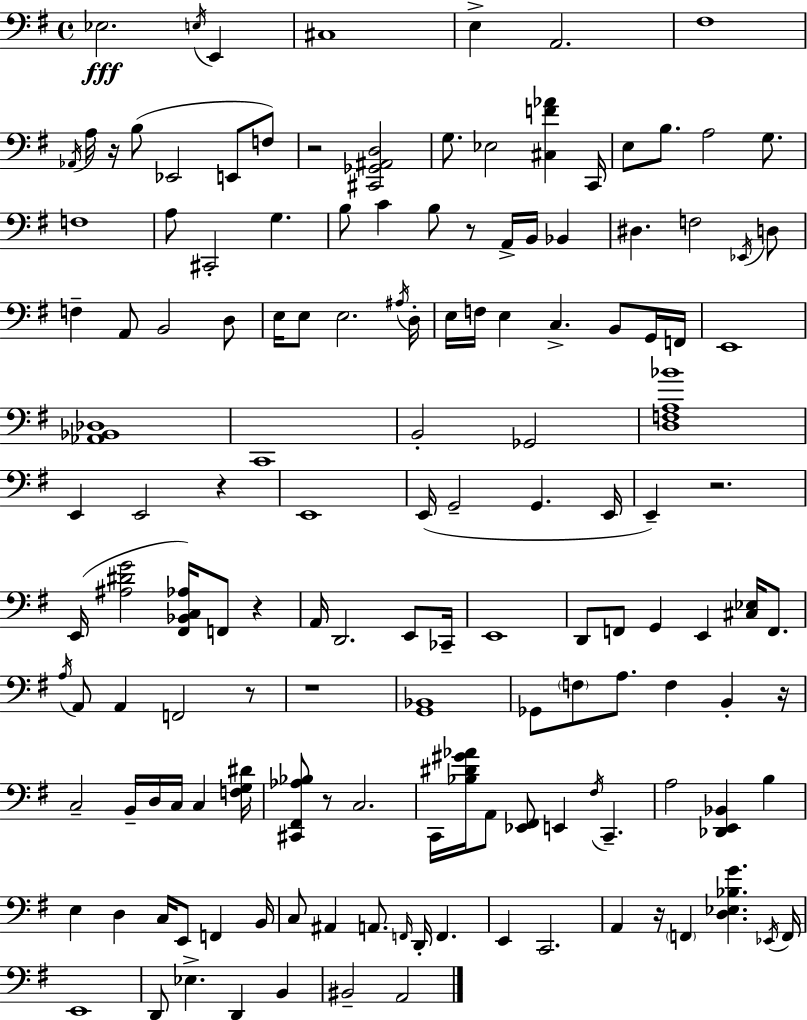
X:1
T:
M:C
L:1/8
K:G clef=bass
!fff!_E,6 {/=E,/2} =E,,2 | ^C,8 | !accent!E,2 A,,6 | F,8 |
{/_A,,/2} =A,/2 z/2 (B, _E,,4 =E,, =F,) | z4 [^C,,_G,,^A,,D,]4 | G,3/2 _E,4 [^C,=F_A]2 =C,,/2 | E, B,3/2 A,4 G,3/2 |
=F,8 | A, .^C,,4 G,3 | B, C2 B, z !accent!A,,/2 B,,/2 _B,,2 | ^D,3 =F,4 {/_E,,/2} =D, |
!tenuto!=F,2 A,, B,,4 D, | E,/2 E, E,6 {/^A,/2} .D,/2 | E,/2 =F,/2 E,2 !accent!C,3 B,, G,,/2 =F,,/2 | E,,8 |
[_A,,_B,,_D,]8 | C,,8 | .B,,4 _G,,4 | [D,=F,A,_B]8 |
E,,2 E,,4 z2 | E,,8 | (E,,/2 !tenuto!G,,4 G,,3 E,,/2 | !tenuto!E,,2) z6 |
(E,,/2 [^A,^DG]4 [F,,_B,,C,_A,]/2) =F,, z2 | A,,/2 D,,6 E,, !tenuto!_C,,/2 | E,,8 | D,, =F,, G,,2 E,,2 [^C,_E,]/2 =F,,3/2 |
{/A,/2} A,, A,,2 =F,,4 z | z8 | [G,,_B,,]8 | _G,, =F, A,3/2 =F,2 .B,,2 z/2 |
!tenuto!C,4 !tenuto!B,,/2 D,/2 C,/2 C,2 [=F,G,^D]/2 | [^C,,F,,_A,_B,] z =C,6 | C,,/2 [_B,^D^G_A]/2 =A,, [_E,,F,,] =E,,2 {/F,/2} !tenuto!C,,3 | A,4 [_D,,E,,_B,,]2 =B,2 |
E,2 D,2 C,/2 E,, =F,,2 B,,/2 | C, ^A,,2 =A,,3/2 {=F,,/2} .D,,/2 =F,,3 | E,,2 C,,6 | A,,2 z/2 =F,,2 [D,_E,_B,G]3 {/_E,,/2} =F,,/2 |
E,,8 | D,, !accent!_E,3 D,,2 B,,2 | !tenuto!^B,,4 A,,4 |]